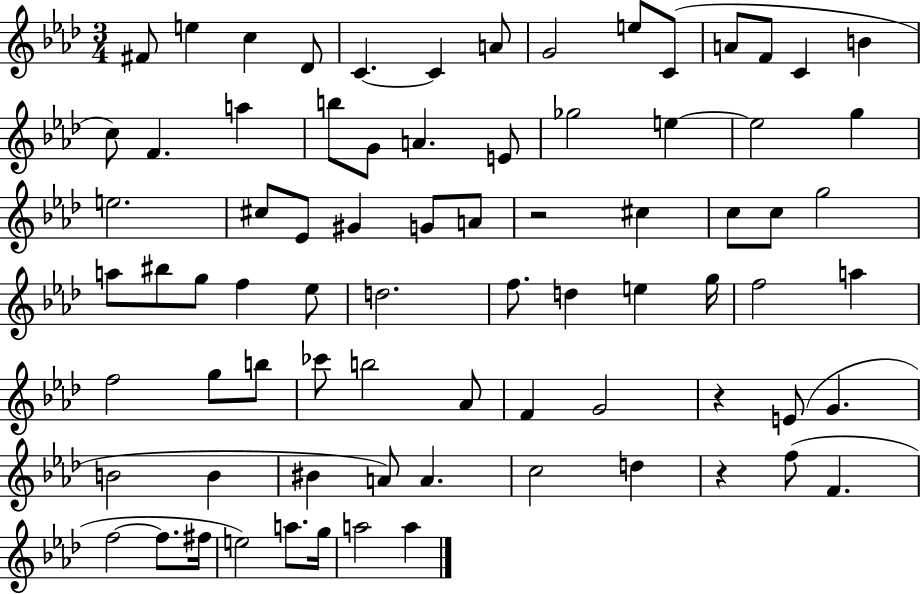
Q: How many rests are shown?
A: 3